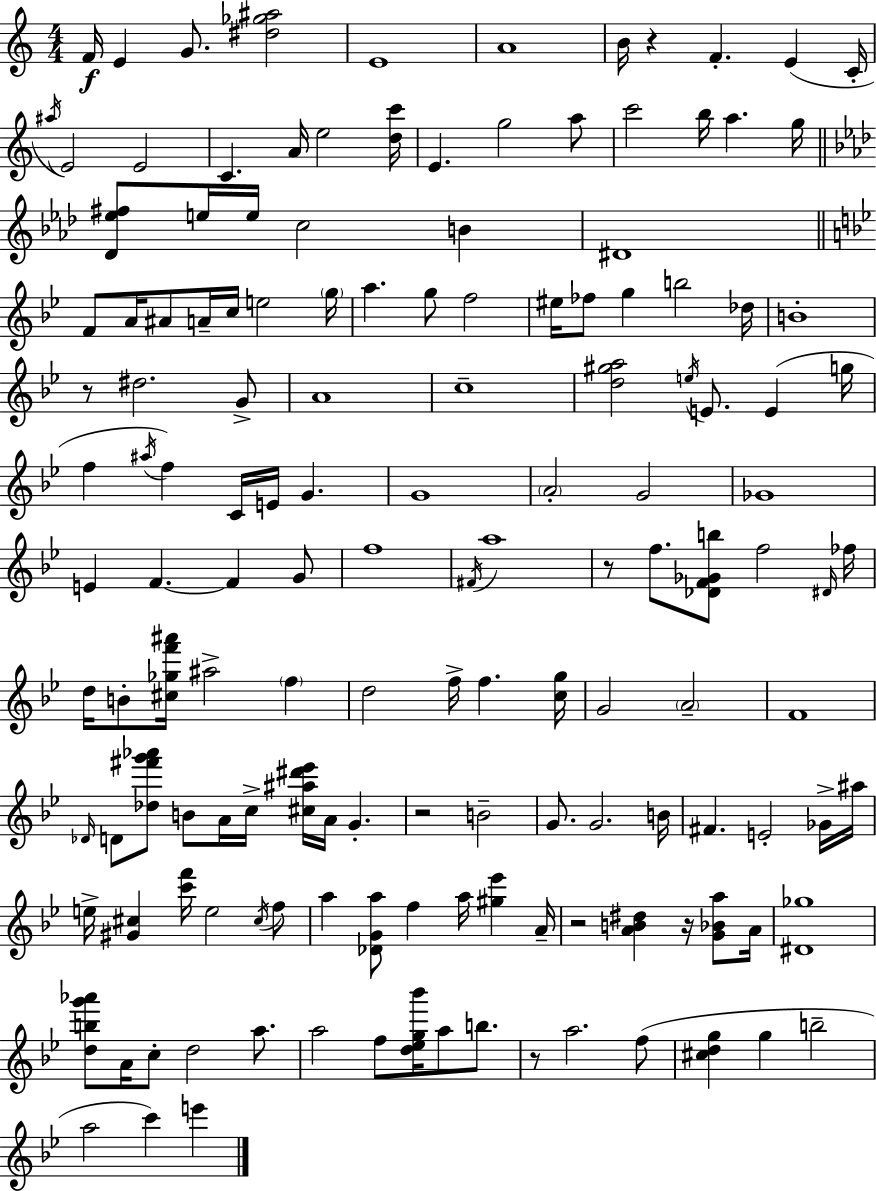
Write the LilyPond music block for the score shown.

{
  \clef treble
  \numericTimeSignature
  \time 4/4
  \key a \minor
  f'16\f e'4 g'8. <dis'' ges'' ais''>2 | e'1 | a'1 | b'16 r4 f'4.-. e'4( c'16-. | \break \acciaccatura { ais''16 }) e'2 e'2 | c'4. a'16 e''2 <d'' c'''>16 | e'4. g''2 a''8 | c'''2 b''16 a''4. g''16 | \break \bar "||" \break \key aes \major <des' ees'' fis''>8 e''16 e''16 c''2 b'4 | dis'1 | \bar "||" \break \key bes \major f'8 a'16 ais'8 a'16-- c''16 e''2 \parenthesize g''16 | a''4. g''8 f''2 | eis''16 fes''8 g''4 b''2 des''16 | b'1-. | \break r8 dis''2. g'8-> | a'1 | c''1-- | <d'' gis'' a''>2 \acciaccatura { e''16 } e'8. e'4( g''16 | \break f''4 \acciaccatura { ais''16 }) f''4 c'16 e'16 g'4. | g'1 | \parenthesize a'2-. g'2 | ges'1 | \break e'4 f'4.~ f'4 g'8 | f''1 | \acciaccatura { fis'16 } a''1 | r8 f''8. <des' f' ges' b''>8 f''2 \grace { dis'16 } fes''16 | \break d''16 b'8-. <cis'' ges'' f''' ais'''>16 ais''2-> \parenthesize f''4 | d''2 f''16-> f''4. <c'' g''>16 | g'2 \parenthesize a'2-- | f'1 | \break \grace { des'16 } d'8 <des'' fis''' g''' aes'''>8 b'8 a'16 c''16-> <cis'' ais'' dis''' ees'''>16 a'16 g'4.-. | r2 b'2-- | g'8. g'2. b'16 | fis'4. e'2-. ges'16-> ais''16 | \break e''16-> <gis' cis''>4 <c''' f'''>16 e''2 \acciaccatura { cis''16 } f''8 | a''4 <des' g' a''>8 f''4 a''16 <gis'' ees'''>4 a'16-- | r2 <a' b' dis''>4 r16 <g' bes' a''>8 a'16 | <dis' ges''>1 | \break <d'' b'' g''' aes'''>8 a'16 c''8-. d''2 a''8. | a''2 f''8 <d'' ees'' g'' bes'''>16 a''8 b''8. | r8 a''2. f''8( | <cis'' d'' g''>4 g''4 b''2-- | \break a''2 c'''4) e'''4 | \bar "|."
}